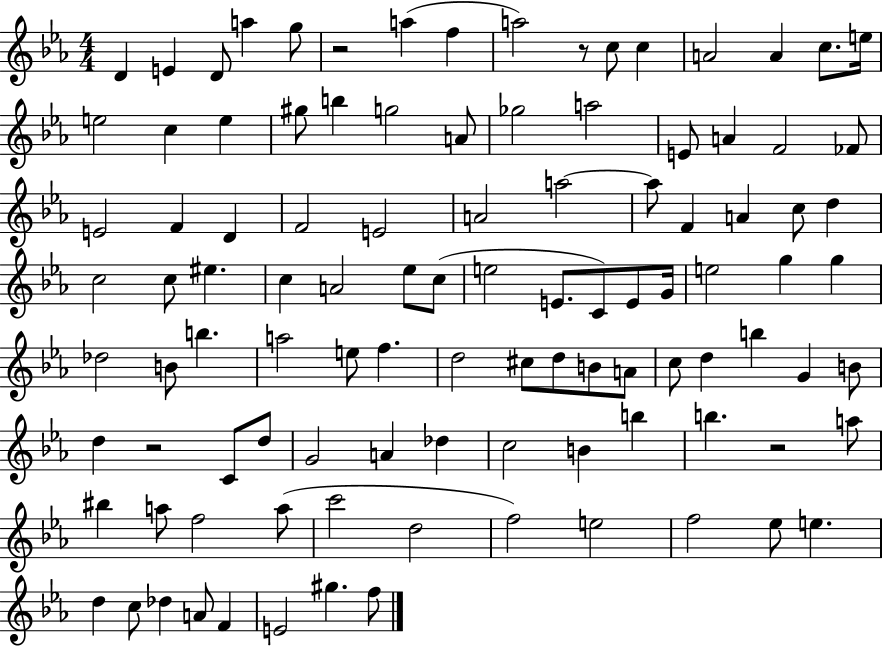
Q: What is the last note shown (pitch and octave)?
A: F5